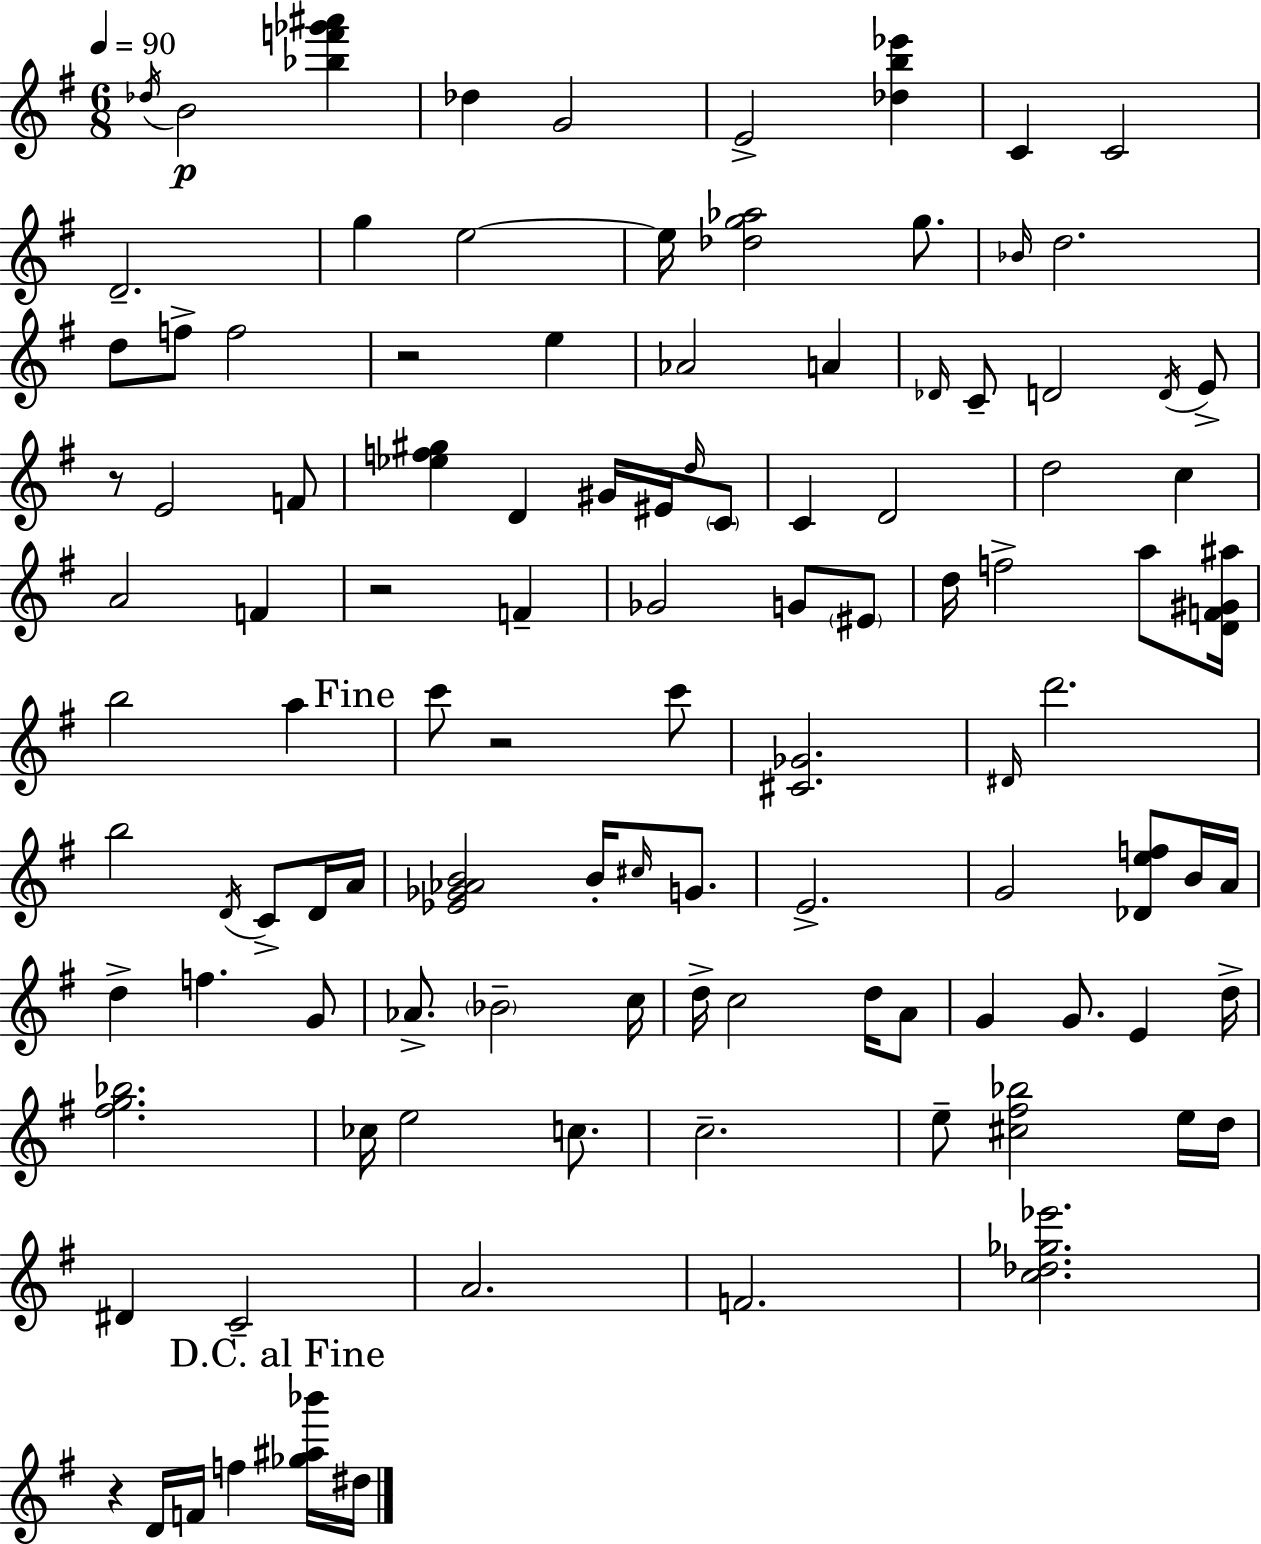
{
  \clef treble
  \numericTimeSignature
  \time 6/8
  \key g \major
  \tempo 4 = 90
  \acciaccatura { des''16 }\p b'2 <bes'' f''' ges''' ais'''>4 | des''4 g'2 | e'2-> <des'' b'' ees'''>4 | c'4 c'2 | \break d'2.-- | g''4 e''2~ | e''16 <des'' g'' aes''>2 g''8. | \grace { bes'16 } d''2. | \break d''8 f''8-> f''2 | r2 e''4 | aes'2 a'4 | \grace { des'16 } c'8-- d'2 \acciaccatura { d'16 } e'8-> | \break r8 e'2 f'8 | <ees'' f'' gis''>4 d'4 gis'16 eis'16 \grace { d''16 } \parenthesize c'8 | c'4 d'2 | d''2 c''4 | \break a'2 f'4 | r2 f'4-- | ges'2 g'8 \parenthesize eis'8 | d''16 f''2-> a''8 <d' f' gis' ais''>16 | \break b''2 a''4 | \once \override Score.RehearsalMark.break-visibility = #begin-of-line-invisible \once \override Score.RehearsalMark.self-alignment-X = #RIGHT \mark "Fine" c'''8 r2 c'''8 | <cis' ges'>2. | \grace { dis'16 } d'''2. | \break b''2 \acciaccatura { d'16 } c'8-> d'16 a'16 | <ees' ges' aes' b'>2 b'16-. \grace { cis''16 } g'8. | e'2.-> | g'2 <des' e'' f''>8 b'16 a'16 | \break d''4-> f''4. g'8 | aes'8.-> \parenthesize bes'2-- c''16 | d''16-> c''2 d''16 a'8 | g'4 g'8. e'4 d''16-> | \break <fis'' g'' bes''>2. | ces''16 e''2 c''8. | c''2.-- | e''8-- <cis'' fis'' bes''>2 e''16 d''16 | \break dis'4 c'2-- | a'2. | f'2. | <c'' des'' ges'' ees'''>2. | \break r4 d'16 f'16 f''4 <ges'' ais'' bes'''>16 dis''16 | \once \override Score.RehearsalMark.break-visibility = #begin-of-line-invisible \once \override Score.RehearsalMark.self-alignment-X = #RIGHT \mark "D.C. al Fine" \bar "|."
}